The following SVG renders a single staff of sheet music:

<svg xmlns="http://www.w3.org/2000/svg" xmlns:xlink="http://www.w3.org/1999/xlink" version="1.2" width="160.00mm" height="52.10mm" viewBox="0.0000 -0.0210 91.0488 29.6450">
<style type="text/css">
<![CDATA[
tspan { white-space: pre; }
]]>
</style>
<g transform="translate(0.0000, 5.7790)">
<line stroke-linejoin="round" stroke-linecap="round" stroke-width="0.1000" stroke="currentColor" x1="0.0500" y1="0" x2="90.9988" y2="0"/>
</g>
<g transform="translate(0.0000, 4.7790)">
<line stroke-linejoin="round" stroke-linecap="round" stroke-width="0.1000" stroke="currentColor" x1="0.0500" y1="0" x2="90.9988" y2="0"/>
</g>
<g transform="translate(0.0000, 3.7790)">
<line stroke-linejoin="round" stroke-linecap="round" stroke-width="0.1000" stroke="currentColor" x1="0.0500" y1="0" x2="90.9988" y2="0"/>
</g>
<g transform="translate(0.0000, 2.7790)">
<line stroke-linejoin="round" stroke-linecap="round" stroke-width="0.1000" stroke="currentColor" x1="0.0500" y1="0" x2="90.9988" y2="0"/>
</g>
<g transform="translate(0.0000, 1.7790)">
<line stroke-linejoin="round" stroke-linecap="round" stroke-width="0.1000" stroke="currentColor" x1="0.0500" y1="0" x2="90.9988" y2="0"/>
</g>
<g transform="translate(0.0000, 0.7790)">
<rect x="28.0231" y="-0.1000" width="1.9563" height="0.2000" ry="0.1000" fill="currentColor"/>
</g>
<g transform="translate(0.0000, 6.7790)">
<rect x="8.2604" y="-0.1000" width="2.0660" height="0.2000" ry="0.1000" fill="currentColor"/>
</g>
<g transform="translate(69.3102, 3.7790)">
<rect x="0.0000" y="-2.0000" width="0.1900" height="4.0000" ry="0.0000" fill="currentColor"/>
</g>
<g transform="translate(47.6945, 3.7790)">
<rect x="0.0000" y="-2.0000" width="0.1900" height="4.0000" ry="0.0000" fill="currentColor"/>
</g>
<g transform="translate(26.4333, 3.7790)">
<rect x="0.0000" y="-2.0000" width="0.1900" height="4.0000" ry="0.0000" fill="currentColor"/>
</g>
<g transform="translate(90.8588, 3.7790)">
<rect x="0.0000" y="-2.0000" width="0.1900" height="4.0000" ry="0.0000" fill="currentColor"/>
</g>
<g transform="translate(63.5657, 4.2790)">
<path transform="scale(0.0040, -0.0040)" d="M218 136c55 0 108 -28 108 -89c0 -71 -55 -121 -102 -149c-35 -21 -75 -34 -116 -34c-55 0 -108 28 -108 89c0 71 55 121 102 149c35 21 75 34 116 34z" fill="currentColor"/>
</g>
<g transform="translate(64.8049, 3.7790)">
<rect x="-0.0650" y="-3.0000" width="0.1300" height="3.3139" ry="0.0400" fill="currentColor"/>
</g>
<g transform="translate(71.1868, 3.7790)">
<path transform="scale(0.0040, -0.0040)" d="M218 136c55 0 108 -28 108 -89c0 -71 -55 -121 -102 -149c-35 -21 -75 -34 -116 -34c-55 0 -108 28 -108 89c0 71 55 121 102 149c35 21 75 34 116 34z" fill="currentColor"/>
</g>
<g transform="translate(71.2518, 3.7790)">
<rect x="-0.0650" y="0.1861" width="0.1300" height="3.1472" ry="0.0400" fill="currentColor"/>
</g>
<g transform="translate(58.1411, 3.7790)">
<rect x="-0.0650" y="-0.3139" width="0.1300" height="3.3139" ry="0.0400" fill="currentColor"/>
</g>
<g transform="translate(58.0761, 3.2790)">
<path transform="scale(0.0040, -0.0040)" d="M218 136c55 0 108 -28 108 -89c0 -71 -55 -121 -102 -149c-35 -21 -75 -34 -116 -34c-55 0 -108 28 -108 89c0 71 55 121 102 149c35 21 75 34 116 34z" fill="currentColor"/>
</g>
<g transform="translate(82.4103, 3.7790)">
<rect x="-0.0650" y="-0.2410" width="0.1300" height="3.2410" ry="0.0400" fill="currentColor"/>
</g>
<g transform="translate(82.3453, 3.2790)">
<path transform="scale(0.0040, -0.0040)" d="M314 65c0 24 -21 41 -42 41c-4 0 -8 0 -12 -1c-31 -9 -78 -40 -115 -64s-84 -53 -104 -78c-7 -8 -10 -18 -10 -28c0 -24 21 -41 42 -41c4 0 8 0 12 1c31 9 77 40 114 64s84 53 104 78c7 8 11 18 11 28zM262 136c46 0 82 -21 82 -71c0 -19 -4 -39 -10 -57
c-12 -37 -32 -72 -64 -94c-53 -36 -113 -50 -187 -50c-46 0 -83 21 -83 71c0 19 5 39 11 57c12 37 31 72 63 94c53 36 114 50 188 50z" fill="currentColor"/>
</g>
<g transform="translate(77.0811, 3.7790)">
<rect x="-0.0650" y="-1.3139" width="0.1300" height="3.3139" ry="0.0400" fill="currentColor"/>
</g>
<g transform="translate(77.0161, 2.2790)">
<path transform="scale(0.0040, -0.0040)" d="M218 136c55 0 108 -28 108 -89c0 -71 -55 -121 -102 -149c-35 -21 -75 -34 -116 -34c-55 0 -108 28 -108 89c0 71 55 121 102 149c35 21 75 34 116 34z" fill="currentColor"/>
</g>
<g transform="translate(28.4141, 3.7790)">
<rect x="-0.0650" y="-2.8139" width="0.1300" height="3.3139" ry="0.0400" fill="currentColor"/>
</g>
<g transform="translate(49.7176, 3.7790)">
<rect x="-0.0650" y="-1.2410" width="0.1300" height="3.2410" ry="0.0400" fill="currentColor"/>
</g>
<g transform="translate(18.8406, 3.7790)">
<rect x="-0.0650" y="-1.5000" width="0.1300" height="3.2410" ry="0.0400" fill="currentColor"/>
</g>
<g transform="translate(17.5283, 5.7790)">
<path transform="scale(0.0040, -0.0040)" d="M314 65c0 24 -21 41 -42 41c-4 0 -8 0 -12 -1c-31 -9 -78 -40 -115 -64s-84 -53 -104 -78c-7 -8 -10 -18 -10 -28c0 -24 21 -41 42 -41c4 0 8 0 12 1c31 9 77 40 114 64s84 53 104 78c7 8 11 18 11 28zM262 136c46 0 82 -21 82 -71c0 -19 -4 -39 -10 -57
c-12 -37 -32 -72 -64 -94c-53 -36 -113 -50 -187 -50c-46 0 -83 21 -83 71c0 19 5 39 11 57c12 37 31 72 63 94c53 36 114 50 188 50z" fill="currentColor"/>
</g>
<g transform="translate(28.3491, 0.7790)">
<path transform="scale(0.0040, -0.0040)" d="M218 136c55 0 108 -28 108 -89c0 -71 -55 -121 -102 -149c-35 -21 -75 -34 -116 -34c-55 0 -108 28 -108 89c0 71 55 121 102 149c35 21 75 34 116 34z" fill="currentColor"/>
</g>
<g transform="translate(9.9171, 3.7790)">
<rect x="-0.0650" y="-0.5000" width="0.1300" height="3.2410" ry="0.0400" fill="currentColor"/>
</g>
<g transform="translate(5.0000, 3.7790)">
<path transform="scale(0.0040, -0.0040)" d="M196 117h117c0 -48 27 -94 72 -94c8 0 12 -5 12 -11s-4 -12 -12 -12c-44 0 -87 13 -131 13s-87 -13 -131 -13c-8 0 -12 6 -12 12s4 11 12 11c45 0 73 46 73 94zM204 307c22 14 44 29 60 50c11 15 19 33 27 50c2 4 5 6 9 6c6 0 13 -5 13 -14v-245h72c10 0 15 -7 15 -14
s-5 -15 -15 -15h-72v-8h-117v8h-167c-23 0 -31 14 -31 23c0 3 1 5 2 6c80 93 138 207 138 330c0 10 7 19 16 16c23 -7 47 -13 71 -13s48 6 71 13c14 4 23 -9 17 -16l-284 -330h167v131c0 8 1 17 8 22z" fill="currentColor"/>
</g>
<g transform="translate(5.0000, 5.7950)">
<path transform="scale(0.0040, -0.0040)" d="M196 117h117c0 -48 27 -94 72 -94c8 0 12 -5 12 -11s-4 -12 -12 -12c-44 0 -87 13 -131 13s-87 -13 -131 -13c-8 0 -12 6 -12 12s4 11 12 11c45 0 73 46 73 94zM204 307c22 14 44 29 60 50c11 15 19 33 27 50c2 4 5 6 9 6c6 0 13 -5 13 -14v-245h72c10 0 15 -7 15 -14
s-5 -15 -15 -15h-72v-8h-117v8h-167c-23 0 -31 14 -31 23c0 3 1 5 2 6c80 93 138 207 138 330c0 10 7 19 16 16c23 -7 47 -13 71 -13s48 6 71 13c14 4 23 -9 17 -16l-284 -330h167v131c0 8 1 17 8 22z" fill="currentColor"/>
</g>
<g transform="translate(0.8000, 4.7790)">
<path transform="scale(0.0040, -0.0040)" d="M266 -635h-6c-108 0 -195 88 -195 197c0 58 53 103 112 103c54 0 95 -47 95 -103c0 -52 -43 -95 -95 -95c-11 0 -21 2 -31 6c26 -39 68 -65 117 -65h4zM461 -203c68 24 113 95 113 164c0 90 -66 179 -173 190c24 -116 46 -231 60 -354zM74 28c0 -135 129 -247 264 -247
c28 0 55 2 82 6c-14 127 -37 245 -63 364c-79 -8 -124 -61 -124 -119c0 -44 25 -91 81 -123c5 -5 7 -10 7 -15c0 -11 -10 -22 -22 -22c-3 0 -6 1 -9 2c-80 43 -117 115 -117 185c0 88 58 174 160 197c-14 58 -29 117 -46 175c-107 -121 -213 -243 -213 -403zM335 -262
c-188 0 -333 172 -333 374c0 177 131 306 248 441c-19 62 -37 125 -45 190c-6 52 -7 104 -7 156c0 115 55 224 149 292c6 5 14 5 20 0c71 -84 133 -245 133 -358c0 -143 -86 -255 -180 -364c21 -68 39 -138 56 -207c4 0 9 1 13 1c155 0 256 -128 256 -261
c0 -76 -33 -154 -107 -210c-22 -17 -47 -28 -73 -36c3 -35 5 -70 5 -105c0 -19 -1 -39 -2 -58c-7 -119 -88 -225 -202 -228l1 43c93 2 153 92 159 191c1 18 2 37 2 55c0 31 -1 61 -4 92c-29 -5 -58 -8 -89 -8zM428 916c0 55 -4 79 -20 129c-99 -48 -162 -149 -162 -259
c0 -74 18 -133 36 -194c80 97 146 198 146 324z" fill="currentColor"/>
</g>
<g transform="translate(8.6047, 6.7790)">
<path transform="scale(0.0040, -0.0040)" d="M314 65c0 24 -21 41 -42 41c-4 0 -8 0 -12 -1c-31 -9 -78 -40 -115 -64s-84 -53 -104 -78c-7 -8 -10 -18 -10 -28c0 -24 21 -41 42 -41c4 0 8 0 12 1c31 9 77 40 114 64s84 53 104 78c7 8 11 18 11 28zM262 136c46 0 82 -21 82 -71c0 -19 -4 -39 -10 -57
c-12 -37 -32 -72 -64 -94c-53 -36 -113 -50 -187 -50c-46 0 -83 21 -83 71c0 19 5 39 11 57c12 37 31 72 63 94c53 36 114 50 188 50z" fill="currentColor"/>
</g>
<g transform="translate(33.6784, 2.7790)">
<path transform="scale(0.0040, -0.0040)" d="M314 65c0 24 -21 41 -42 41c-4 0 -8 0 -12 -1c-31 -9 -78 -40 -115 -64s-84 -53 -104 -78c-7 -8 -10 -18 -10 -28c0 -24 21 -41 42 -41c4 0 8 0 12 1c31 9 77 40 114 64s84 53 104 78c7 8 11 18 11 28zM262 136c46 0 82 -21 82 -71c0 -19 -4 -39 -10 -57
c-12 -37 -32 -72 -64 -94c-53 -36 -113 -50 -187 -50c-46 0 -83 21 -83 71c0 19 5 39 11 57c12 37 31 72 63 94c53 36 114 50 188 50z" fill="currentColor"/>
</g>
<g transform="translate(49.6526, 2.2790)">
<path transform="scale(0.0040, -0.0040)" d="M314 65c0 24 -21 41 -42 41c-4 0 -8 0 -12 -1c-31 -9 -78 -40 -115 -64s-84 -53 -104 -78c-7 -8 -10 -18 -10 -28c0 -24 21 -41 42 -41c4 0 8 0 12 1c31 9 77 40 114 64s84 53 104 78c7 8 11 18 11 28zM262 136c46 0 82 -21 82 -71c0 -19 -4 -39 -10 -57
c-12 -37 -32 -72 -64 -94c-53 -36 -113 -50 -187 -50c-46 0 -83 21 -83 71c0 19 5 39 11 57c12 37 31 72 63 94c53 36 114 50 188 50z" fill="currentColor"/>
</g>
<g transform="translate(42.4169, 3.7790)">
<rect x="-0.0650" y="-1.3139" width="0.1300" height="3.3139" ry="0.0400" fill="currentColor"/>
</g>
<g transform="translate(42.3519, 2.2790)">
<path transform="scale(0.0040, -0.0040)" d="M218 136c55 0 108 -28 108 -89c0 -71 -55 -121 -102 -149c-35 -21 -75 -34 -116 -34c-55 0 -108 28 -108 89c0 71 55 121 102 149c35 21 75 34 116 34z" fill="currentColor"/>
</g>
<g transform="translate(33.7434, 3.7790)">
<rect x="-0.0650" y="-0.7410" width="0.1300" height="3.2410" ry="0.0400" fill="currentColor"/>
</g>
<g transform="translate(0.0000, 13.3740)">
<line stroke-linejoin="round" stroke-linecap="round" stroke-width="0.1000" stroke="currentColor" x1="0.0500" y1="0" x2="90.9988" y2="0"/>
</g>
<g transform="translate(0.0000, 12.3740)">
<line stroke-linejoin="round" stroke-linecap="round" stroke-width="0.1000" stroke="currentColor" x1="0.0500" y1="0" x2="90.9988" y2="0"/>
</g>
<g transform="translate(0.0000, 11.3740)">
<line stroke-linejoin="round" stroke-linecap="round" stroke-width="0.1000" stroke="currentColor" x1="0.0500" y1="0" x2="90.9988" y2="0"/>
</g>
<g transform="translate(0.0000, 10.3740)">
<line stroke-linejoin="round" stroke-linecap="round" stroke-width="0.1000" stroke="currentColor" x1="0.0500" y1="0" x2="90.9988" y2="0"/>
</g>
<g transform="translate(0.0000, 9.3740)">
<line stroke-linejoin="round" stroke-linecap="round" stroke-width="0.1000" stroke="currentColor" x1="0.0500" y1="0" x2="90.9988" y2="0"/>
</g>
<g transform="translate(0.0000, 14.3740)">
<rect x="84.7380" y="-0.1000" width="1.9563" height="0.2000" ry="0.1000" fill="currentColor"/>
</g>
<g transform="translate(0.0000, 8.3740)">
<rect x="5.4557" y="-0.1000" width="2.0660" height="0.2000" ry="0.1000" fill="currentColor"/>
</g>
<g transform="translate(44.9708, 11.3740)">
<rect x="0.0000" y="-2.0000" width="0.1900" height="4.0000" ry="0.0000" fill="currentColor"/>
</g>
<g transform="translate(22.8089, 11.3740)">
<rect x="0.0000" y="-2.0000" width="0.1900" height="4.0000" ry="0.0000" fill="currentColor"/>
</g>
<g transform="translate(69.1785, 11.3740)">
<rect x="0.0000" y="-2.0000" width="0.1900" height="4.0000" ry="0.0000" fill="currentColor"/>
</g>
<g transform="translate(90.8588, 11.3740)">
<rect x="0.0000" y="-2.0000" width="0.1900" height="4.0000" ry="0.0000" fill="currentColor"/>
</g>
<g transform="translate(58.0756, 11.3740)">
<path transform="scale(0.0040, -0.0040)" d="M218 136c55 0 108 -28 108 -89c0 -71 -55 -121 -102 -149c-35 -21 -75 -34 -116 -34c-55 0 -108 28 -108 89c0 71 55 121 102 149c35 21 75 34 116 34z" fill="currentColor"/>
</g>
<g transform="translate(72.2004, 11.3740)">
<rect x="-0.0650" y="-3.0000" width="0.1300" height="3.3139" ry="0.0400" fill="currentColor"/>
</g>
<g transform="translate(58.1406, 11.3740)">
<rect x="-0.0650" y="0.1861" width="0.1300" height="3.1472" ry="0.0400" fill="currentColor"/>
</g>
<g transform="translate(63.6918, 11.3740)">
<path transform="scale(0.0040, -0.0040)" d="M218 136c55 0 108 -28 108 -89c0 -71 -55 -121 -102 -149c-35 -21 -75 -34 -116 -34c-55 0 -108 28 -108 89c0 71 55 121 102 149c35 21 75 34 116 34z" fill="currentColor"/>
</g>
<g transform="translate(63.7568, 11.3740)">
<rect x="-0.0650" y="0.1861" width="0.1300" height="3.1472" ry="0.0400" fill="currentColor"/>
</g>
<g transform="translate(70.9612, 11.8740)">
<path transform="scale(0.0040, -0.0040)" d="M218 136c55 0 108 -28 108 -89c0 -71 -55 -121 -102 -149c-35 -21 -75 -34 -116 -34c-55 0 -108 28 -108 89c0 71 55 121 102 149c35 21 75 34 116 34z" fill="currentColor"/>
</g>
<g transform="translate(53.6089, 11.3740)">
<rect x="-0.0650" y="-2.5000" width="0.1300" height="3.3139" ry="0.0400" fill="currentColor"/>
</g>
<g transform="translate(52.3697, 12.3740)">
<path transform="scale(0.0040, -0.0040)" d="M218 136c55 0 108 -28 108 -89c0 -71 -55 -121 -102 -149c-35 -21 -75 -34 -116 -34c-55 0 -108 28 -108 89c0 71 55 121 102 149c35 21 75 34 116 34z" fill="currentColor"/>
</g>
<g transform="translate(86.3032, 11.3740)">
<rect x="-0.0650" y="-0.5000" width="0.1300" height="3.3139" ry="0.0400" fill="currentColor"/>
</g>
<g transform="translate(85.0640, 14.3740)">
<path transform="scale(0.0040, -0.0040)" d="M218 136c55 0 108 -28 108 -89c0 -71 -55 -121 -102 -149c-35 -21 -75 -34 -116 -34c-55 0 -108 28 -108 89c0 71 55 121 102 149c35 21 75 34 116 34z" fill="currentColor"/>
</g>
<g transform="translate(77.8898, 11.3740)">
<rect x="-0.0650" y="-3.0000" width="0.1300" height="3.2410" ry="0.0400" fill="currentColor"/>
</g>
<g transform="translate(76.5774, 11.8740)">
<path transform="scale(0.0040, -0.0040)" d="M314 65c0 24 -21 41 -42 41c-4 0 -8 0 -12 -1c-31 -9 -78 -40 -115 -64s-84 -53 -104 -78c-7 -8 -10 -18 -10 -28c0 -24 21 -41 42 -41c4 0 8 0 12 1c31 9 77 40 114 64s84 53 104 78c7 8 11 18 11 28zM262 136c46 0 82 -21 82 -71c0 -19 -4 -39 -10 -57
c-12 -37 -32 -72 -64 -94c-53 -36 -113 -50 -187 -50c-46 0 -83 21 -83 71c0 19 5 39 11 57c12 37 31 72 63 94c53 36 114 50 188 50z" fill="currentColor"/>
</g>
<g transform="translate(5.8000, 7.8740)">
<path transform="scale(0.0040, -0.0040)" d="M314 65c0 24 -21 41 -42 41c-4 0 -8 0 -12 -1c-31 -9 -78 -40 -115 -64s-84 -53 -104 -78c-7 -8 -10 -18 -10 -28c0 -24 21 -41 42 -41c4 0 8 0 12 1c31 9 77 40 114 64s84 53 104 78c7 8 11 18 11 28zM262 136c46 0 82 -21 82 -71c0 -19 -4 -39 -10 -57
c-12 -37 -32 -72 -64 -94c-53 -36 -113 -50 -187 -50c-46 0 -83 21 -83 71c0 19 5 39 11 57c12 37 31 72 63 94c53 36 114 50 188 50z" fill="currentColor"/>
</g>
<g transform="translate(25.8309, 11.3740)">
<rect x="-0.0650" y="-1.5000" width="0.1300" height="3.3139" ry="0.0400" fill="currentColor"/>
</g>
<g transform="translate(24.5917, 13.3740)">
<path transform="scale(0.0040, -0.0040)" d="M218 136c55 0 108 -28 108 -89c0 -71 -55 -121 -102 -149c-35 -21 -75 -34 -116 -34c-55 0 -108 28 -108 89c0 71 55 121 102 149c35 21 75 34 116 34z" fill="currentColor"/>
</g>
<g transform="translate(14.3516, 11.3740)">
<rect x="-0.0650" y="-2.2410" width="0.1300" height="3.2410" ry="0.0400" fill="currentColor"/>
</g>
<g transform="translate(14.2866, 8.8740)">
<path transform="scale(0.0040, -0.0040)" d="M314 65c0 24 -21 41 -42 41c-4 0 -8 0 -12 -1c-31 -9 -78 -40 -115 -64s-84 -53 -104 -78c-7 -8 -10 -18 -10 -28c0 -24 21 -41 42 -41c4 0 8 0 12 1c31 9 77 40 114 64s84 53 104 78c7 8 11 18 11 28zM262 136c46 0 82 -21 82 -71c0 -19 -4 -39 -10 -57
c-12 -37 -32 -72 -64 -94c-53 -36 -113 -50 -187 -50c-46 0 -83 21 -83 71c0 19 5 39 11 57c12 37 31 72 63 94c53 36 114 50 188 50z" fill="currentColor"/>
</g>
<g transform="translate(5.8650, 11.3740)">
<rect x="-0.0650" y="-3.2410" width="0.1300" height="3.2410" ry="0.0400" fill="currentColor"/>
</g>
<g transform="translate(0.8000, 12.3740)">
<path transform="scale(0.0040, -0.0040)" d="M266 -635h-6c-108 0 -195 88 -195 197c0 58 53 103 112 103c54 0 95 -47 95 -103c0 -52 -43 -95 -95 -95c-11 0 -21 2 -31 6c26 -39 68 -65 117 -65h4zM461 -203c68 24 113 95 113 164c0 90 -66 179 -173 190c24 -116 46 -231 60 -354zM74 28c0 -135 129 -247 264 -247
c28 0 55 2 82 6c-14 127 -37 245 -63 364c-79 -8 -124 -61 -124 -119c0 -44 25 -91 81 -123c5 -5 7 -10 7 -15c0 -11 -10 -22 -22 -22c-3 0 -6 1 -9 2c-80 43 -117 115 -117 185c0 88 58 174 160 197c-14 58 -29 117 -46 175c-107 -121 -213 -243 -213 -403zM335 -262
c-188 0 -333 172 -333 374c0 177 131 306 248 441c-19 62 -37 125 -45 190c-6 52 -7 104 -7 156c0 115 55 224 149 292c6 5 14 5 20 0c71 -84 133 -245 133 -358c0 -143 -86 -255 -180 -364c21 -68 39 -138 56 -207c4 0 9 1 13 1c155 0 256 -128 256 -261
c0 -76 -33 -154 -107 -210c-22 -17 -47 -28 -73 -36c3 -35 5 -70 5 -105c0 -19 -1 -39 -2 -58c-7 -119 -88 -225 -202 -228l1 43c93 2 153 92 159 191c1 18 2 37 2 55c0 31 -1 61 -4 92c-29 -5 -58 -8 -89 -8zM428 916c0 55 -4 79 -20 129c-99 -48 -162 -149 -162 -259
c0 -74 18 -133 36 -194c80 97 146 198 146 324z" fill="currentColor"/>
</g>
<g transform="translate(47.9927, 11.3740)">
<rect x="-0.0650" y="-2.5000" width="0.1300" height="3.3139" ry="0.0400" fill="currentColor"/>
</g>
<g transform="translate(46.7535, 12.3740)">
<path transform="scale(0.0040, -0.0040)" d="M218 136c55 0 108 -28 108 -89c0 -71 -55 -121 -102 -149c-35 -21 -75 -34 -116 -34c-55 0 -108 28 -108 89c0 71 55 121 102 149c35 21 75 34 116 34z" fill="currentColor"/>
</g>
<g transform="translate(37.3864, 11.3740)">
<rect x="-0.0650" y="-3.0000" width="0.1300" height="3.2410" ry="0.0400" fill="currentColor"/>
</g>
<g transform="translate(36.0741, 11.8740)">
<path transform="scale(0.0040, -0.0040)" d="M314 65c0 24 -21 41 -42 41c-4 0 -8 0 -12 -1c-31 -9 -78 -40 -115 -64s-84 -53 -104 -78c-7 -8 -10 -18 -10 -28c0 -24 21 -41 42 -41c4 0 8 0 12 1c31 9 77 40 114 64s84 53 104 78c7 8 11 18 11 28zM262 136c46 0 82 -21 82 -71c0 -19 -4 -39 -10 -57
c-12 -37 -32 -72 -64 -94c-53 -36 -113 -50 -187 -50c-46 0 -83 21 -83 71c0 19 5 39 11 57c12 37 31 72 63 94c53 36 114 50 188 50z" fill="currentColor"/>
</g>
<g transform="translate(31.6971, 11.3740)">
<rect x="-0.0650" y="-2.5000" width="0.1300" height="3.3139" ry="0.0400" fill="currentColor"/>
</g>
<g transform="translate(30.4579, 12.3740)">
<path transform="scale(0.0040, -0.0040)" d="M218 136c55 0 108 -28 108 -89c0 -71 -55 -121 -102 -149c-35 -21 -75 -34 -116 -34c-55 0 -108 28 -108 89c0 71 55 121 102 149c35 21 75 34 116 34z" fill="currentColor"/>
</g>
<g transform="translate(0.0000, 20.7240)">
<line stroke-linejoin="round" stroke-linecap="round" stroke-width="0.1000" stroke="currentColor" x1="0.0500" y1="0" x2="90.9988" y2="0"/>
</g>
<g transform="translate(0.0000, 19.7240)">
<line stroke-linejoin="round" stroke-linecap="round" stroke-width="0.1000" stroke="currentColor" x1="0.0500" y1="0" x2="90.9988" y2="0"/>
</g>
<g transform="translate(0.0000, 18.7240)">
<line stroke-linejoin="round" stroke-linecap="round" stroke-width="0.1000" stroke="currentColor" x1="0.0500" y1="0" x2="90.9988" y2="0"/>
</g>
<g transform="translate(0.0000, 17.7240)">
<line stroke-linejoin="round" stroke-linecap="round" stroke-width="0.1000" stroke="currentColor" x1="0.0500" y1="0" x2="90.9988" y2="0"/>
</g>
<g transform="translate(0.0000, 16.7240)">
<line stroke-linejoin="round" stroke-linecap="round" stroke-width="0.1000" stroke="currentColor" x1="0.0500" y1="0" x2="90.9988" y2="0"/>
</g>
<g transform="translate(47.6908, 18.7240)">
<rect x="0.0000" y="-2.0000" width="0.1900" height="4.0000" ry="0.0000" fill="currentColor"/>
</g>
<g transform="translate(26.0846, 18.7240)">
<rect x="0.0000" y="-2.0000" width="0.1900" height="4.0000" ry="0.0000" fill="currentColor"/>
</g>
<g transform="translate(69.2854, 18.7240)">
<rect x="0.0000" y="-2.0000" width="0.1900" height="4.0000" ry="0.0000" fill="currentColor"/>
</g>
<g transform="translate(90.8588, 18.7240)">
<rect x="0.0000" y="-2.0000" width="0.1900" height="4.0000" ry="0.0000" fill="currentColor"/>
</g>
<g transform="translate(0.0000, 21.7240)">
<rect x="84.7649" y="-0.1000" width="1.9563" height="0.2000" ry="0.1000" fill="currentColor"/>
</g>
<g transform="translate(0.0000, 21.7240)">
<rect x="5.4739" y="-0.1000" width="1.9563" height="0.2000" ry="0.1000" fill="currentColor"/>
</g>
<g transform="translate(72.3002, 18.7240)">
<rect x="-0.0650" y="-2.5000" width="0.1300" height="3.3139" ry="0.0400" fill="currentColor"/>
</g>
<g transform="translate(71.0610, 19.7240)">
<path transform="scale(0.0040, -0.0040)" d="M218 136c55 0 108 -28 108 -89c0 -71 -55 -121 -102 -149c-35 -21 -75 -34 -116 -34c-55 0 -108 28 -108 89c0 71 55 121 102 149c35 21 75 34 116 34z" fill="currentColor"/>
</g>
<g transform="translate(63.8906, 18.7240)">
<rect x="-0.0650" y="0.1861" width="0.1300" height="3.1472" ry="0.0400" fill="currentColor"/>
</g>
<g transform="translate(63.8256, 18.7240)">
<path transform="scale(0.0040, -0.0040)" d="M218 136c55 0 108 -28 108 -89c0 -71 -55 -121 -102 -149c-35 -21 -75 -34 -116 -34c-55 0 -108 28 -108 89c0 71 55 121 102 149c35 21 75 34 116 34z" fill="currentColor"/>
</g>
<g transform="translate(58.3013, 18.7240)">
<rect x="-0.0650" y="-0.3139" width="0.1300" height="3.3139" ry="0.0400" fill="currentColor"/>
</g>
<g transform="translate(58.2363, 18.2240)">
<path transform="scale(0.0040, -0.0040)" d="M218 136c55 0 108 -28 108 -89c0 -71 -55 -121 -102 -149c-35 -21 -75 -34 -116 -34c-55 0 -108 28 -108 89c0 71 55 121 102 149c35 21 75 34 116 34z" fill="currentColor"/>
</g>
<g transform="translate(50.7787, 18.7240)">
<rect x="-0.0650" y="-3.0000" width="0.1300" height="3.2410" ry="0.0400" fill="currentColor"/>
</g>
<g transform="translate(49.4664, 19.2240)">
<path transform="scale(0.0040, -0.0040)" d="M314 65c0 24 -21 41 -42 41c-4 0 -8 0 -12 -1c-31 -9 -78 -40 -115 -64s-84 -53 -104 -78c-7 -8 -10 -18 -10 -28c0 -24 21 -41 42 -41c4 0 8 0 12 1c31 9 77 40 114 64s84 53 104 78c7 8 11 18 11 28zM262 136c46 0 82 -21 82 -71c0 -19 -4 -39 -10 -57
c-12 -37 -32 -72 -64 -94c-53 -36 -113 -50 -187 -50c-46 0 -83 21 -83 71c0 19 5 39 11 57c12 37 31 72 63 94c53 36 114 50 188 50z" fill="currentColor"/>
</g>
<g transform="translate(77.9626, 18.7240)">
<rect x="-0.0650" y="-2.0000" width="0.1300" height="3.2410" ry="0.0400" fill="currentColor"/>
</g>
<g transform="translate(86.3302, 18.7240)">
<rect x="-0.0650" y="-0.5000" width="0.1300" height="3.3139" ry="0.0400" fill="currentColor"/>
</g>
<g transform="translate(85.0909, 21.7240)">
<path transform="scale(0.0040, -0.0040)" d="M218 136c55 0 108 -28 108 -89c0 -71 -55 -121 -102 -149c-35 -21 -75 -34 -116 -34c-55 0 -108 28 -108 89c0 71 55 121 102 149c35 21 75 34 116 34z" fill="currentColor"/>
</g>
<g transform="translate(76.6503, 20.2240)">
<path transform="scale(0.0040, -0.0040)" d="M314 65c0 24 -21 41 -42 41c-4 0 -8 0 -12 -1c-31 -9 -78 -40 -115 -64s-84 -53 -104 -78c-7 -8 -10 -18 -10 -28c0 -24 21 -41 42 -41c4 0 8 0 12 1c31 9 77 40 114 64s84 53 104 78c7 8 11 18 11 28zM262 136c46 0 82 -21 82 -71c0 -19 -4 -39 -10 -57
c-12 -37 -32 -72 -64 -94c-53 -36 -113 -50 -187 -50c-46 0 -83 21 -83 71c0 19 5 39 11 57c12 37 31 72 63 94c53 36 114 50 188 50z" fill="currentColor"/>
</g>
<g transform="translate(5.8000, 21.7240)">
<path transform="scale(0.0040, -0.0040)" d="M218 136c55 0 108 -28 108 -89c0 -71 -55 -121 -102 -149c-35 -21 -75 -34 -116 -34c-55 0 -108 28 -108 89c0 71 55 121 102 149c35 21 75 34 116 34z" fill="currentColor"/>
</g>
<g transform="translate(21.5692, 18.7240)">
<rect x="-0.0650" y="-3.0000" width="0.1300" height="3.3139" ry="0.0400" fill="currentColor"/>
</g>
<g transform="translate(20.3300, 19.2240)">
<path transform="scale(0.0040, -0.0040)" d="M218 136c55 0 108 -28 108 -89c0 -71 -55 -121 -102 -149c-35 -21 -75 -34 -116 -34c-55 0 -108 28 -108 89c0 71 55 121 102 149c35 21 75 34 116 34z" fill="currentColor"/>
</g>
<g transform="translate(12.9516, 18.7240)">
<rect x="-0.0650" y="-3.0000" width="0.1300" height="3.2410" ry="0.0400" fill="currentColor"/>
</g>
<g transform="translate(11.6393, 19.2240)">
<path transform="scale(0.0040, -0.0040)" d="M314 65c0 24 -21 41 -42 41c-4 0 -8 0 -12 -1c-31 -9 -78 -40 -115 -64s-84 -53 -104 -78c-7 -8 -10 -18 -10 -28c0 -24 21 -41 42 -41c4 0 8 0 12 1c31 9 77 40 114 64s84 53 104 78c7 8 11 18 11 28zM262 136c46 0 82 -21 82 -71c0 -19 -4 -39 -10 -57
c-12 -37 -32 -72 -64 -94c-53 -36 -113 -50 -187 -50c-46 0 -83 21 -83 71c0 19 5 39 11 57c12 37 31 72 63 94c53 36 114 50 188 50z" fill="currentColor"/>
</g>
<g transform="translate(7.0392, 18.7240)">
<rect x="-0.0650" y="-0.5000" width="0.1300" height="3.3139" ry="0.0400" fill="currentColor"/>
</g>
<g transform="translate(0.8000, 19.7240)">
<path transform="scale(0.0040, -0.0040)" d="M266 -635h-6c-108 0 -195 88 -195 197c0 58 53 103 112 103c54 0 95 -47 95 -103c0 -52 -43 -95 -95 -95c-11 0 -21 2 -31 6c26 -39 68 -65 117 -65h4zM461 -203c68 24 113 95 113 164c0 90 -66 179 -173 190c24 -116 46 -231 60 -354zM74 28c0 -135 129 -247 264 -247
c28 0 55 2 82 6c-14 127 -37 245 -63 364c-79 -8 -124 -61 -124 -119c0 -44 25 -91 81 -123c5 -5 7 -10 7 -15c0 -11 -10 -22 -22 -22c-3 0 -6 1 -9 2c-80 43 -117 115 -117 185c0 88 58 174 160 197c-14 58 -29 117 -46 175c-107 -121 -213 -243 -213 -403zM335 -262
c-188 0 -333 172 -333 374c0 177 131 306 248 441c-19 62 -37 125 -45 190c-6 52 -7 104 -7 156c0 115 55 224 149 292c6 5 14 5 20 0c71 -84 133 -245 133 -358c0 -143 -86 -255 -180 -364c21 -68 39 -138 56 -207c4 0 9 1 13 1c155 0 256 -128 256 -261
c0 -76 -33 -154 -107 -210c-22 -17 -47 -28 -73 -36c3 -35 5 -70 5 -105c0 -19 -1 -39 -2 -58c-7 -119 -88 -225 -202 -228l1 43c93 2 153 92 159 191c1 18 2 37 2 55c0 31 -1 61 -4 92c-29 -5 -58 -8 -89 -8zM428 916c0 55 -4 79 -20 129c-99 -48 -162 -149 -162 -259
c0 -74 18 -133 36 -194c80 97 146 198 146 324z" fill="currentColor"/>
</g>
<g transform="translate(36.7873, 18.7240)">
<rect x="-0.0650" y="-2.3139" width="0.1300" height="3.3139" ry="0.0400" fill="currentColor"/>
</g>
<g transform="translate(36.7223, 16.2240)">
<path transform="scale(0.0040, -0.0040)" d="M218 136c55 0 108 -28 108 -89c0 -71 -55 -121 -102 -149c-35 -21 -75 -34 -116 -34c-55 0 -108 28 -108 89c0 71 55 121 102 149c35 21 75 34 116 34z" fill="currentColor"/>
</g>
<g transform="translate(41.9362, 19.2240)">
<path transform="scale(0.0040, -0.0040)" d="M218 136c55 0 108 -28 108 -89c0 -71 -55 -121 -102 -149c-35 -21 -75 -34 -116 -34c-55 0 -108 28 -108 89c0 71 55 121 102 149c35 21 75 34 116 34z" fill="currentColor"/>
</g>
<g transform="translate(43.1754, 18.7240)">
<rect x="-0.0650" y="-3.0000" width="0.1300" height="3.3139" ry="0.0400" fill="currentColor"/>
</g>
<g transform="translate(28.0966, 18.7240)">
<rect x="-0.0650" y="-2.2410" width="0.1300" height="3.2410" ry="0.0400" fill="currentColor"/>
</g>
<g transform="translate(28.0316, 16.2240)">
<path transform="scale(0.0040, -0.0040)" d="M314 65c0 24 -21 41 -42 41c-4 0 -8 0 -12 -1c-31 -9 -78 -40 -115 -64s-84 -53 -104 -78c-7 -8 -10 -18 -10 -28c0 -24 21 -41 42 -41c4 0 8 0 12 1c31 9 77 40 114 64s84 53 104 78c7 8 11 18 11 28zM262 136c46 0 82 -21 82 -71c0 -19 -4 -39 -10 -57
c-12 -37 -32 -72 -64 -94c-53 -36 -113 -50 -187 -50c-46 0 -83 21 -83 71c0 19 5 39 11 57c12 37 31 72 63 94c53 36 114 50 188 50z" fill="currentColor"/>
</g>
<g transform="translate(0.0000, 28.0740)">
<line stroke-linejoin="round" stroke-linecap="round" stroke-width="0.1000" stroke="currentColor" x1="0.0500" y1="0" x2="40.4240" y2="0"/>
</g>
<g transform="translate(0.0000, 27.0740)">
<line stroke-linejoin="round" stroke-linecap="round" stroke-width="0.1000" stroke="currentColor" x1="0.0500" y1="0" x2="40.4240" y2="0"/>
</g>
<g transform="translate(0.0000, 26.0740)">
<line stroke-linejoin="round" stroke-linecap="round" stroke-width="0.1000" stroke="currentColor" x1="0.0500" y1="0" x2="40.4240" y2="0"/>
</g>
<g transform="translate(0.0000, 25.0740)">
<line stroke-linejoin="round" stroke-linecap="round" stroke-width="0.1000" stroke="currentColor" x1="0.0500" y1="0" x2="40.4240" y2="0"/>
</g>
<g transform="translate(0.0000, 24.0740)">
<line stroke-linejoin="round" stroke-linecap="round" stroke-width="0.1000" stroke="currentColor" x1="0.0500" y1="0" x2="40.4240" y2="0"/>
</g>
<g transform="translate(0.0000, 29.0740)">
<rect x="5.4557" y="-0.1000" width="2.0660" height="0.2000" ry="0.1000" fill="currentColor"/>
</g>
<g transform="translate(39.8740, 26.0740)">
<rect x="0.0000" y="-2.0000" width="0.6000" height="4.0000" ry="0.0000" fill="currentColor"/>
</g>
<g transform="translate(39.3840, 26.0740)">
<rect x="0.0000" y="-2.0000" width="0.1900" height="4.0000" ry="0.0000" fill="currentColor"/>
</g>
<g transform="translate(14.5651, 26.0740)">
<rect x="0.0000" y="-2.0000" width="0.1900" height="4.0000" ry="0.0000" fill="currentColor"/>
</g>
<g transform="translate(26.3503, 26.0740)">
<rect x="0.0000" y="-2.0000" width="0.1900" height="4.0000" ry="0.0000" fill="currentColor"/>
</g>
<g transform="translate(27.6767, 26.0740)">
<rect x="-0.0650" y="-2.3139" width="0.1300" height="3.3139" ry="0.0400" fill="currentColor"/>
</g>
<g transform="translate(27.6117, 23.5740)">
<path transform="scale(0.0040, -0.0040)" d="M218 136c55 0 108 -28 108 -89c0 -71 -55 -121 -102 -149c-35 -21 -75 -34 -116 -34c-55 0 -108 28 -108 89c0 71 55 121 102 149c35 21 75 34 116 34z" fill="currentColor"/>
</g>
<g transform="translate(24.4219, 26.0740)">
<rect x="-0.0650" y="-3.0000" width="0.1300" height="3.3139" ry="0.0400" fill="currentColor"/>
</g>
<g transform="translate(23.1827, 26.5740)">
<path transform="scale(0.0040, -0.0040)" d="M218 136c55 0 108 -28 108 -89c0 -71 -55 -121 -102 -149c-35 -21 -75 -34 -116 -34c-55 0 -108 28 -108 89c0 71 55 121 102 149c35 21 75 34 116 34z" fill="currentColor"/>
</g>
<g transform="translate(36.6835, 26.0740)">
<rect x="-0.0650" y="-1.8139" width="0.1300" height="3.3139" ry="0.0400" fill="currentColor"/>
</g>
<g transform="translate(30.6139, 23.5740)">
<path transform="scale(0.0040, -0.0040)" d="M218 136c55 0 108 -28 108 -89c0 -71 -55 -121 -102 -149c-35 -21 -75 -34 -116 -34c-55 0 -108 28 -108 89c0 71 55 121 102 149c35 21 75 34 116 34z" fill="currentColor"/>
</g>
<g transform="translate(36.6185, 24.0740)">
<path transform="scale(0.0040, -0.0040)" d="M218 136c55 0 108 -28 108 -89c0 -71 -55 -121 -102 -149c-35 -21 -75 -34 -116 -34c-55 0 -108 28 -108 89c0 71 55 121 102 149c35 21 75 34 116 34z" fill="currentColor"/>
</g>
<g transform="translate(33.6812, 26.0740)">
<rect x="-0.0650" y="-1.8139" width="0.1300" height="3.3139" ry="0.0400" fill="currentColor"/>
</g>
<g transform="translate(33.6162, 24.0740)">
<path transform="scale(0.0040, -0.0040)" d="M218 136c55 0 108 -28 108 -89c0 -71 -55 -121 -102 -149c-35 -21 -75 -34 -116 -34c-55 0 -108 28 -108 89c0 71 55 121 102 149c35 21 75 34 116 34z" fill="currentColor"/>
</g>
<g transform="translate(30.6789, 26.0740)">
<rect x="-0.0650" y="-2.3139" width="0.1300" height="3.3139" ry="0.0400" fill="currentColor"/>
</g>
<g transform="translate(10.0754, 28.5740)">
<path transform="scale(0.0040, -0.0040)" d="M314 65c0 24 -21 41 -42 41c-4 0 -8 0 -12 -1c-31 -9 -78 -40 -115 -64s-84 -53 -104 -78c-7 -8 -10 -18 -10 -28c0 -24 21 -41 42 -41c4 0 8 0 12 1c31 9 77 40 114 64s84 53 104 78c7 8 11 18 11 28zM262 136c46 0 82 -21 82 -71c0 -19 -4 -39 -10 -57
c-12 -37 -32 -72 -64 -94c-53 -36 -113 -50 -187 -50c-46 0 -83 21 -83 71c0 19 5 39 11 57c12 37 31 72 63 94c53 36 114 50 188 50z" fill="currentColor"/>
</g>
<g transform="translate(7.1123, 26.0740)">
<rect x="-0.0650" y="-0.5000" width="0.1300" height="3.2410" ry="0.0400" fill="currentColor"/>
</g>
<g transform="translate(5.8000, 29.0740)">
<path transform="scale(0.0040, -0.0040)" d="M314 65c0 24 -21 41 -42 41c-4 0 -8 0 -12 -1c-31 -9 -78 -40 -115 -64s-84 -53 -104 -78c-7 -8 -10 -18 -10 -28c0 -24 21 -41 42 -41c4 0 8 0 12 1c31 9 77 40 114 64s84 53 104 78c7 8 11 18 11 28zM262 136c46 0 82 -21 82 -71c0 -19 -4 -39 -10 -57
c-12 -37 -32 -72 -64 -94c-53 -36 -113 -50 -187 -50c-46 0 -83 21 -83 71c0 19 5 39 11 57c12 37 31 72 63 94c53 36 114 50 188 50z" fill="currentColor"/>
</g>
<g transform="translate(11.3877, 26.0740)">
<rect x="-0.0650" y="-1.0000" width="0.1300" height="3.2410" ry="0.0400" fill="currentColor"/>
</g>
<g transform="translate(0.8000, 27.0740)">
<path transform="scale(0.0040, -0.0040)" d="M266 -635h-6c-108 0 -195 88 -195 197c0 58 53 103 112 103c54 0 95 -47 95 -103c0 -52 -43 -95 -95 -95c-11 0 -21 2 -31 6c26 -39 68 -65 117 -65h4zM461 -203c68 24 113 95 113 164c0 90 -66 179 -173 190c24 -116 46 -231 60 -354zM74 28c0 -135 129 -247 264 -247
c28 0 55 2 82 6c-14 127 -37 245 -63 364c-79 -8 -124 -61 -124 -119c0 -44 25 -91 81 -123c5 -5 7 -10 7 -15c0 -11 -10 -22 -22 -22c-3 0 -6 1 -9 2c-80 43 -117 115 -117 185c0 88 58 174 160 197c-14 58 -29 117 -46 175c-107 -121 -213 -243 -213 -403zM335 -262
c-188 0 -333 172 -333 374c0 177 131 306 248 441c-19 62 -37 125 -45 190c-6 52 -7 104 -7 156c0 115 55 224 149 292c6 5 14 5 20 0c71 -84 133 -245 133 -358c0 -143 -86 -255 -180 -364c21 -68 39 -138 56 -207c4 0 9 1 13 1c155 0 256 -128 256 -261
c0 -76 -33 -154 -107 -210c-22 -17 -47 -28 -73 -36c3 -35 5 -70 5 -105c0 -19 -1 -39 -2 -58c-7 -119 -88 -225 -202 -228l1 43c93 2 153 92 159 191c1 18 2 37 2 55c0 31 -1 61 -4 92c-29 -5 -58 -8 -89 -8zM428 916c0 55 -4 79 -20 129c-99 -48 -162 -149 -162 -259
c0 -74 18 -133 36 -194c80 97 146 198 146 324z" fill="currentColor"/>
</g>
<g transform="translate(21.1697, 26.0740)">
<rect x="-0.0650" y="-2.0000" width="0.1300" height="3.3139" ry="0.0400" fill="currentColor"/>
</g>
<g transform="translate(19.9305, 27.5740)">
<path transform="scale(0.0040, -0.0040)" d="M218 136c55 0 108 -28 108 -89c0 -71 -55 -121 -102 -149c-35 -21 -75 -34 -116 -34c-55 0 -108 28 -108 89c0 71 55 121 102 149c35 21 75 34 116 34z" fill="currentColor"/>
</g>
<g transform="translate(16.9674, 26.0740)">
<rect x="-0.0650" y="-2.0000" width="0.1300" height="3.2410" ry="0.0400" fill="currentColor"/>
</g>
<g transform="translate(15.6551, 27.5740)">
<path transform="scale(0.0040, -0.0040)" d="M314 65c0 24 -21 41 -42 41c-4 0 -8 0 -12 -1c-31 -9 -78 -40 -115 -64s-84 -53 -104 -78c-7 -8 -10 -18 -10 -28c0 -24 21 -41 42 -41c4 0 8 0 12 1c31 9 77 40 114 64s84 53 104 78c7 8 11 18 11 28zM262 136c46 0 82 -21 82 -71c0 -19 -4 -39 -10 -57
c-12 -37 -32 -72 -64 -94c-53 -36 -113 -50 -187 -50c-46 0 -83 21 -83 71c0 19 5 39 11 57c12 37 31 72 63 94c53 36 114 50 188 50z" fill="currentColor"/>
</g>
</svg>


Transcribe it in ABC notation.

X:1
T:
M:4/4
L:1/8
K:C
C4 E4 | a2 d4 e2 | e4 c2 A2 | B2 e2 c4 |
b4 g4 | E2 G2 A4 | G2 G2 B2 B2 | A2 A4 C2 |
C2 A4 A2 | g4 g2 A2 | A4 c2 B2 | G2 F4 C2 |
C4 D4 | F4 F2 A2 | g2 g2 f2 f2 |]